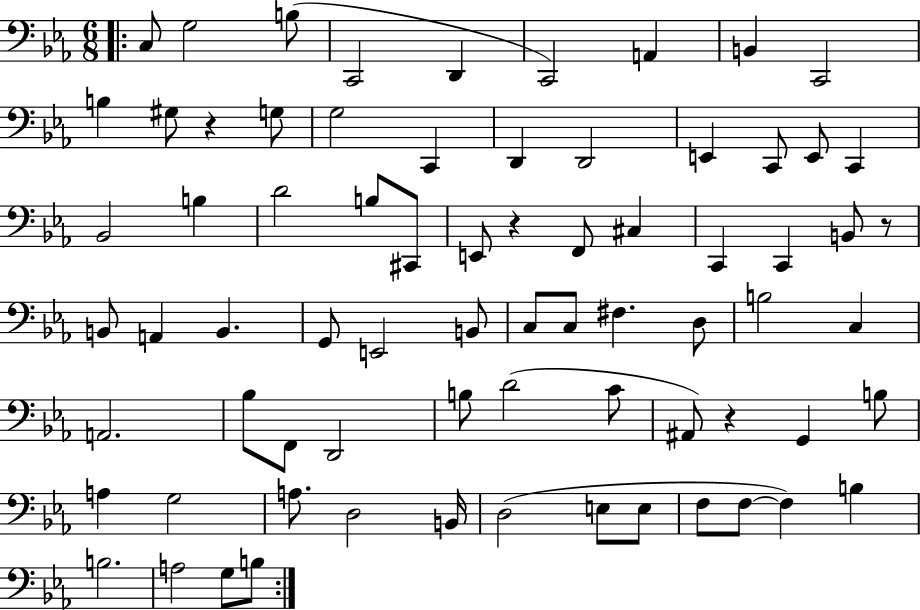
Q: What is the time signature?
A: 6/8